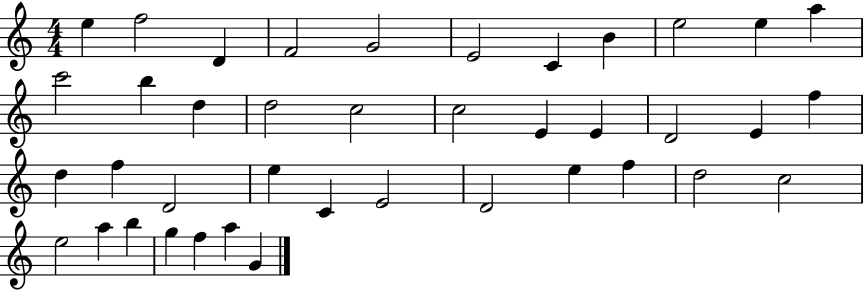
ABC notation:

X:1
T:
M:4/4
L:1/8
K:C
e2 f4 D2 | F4 G4 | E4 C2 B2 | e4 e2 a2 |
c'4 b2 d2 | d4 c4 | c4 E2 E2 | D4 E2 f2 |
d2 f2 D4 | e2 C2 E4 | D4 e2 f2 | d4 c4 |
e4 a2 b2 | g2 f2 a2 G2 |]